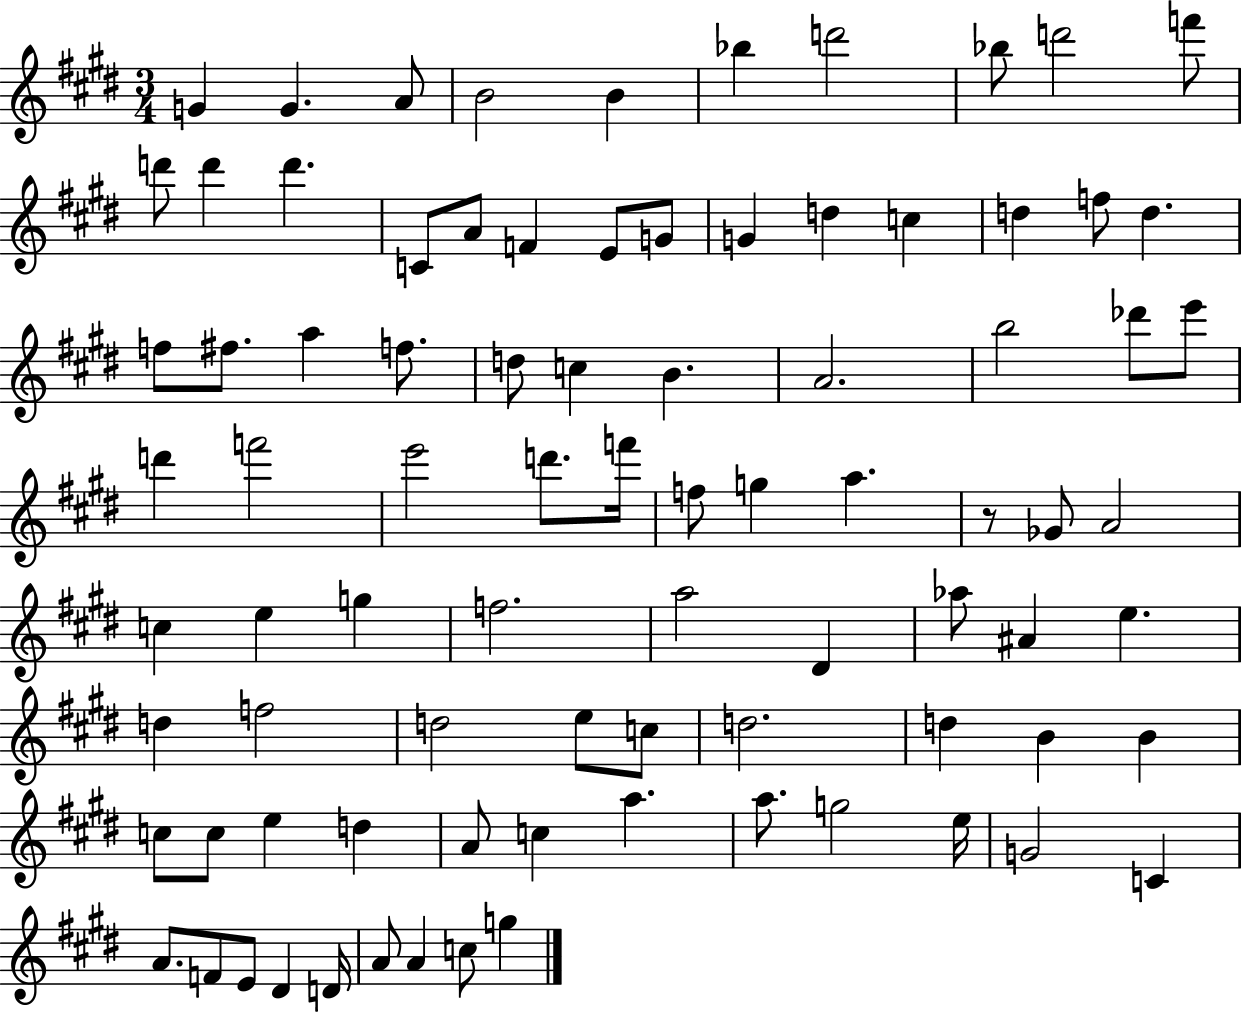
G4/q G4/q. A4/e B4/h B4/q Bb5/q D6/h Bb5/e D6/h F6/e D6/e D6/q D6/q. C4/e A4/e F4/q E4/e G4/e G4/q D5/q C5/q D5/q F5/e D5/q. F5/e F#5/e. A5/q F5/e. D5/e C5/q B4/q. A4/h. B5/h Db6/e E6/e D6/q F6/h E6/h D6/e. F6/s F5/e G5/q A5/q. R/e Gb4/e A4/h C5/q E5/q G5/q F5/h. A5/h D#4/q Ab5/e A#4/q E5/q. D5/q F5/h D5/h E5/e C5/e D5/h. D5/q B4/q B4/q C5/e C5/e E5/q D5/q A4/e C5/q A5/q. A5/e. G5/h E5/s G4/h C4/q A4/e. F4/e E4/e D#4/q D4/s A4/e A4/q C5/e G5/q